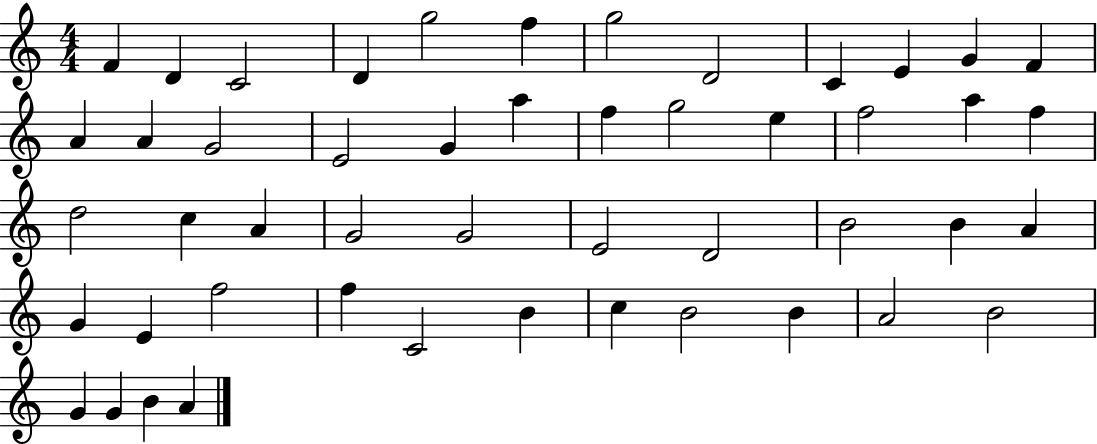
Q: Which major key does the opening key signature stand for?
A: C major